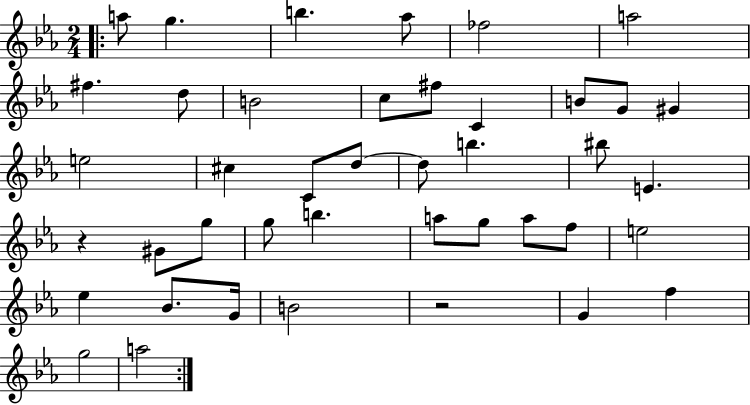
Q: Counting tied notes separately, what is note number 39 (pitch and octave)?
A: G5